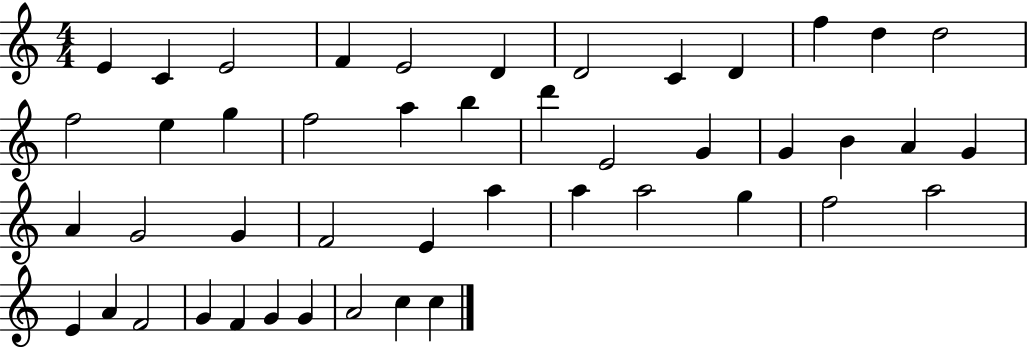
E4/q C4/q E4/h F4/q E4/h D4/q D4/h C4/q D4/q F5/q D5/q D5/h F5/h E5/q G5/q F5/h A5/q B5/q D6/q E4/h G4/q G4/q B4/q A4/q G4/q A4/q G4/h G4/q F4/h E4/q A5/q A5/q A5/h G5/q F5/h A5/h E4/q A4/q F4/h G4/q F4/q G4/q G4/q A4/h C5/q C5/q